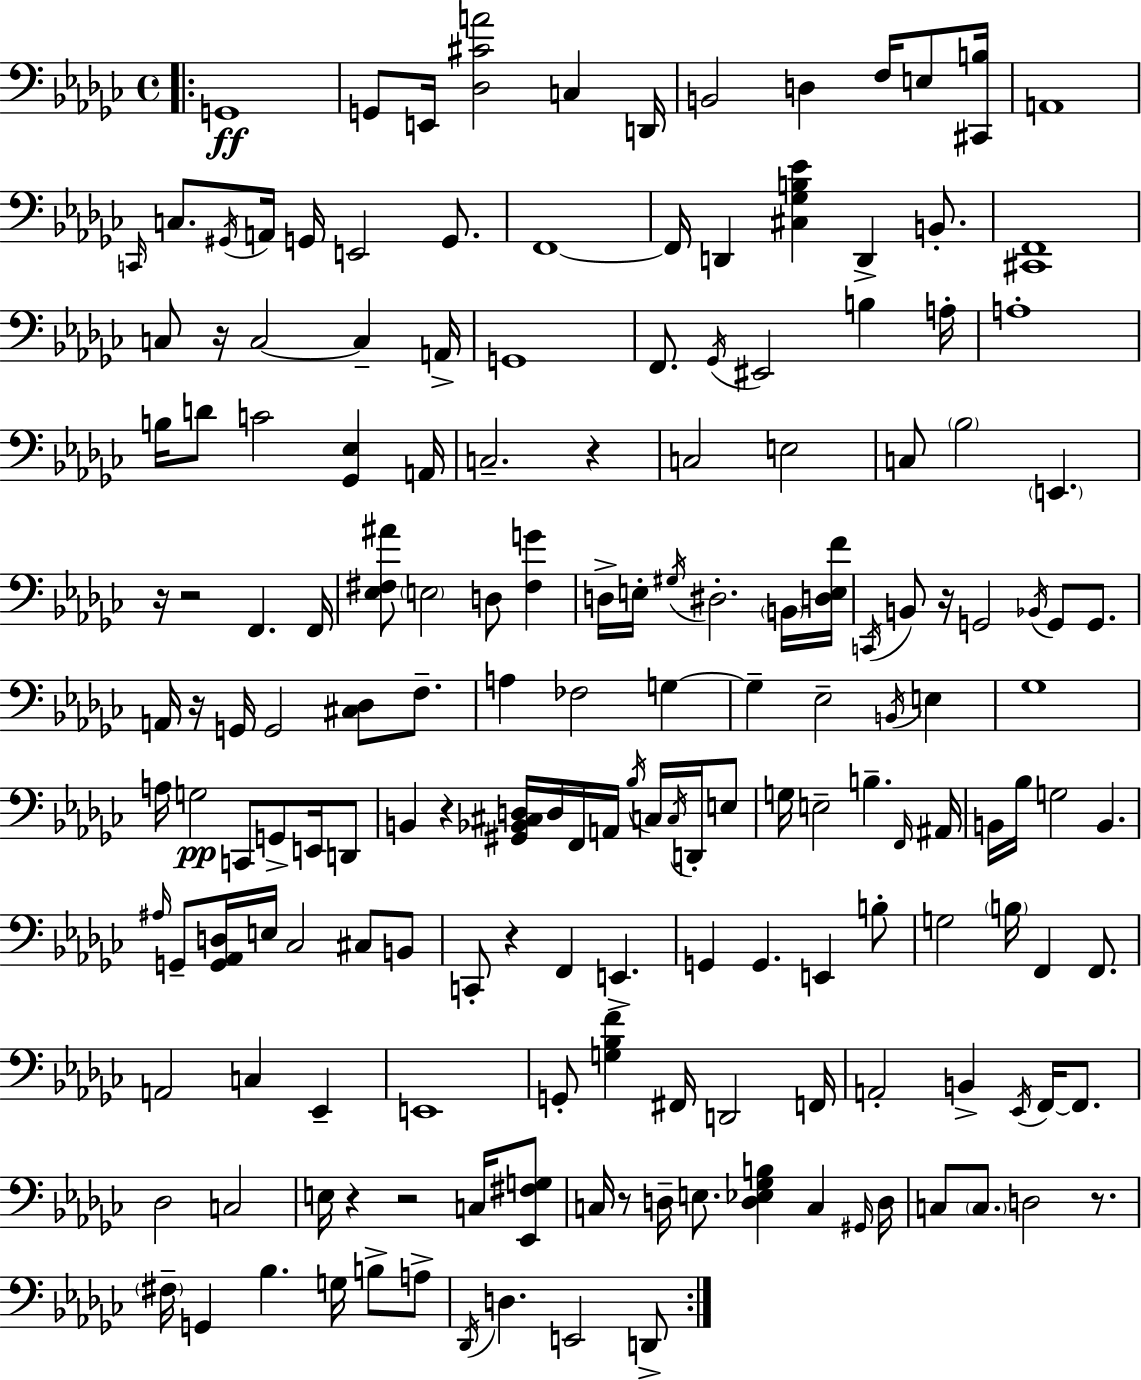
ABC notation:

X:1
T:
M:C
L:1/8
K:Ebm clef=bass
|: !ff!=G,,8 | =G,, =E,,/2 [D,^C=A]4 =C,2 =D,,/2 | =B,,4 =D,2 F,/2 =E, [^C,,=B,]/2 | =A,,8 |
{=C,,/2} =C,3/2 {/^G,,/2} =A,,/2 =G,,/2 =E,,4 =G,,3/2 | F,,8- | F,,/2 =D,,2 [^C,G,=B,E]2 !accent!=D,,2 .=B,,3/2 | [^C,,F,,]8 |
=C, z/2 =C,4- !tenuto!=C,2 !accent!=A,,/2 | =G,,8 | F,,3/2 {/G,,/2} ^E,,4 =B,2 .=A,/2 | .=A,8 |
=B,/2 =D =C4 [G,,E,]2 =A,,/2 | !tenuto!=C,6 z2 | =C,4 =E,4 | =C, B,4 =E,,3 |
z/2 z4 F,,3 F,,/2 | [E,^F,^A] =E,4 =D, [^F,=G]2 | !accent!=D,/2 .=E,/2 {/^G,/2} .^D,6 =B,,/2 [=D,=E,F]/2 | {/=C,,/2} =B,, z/2 =G,,4 {/_B,,/2} =G,, =G,,3/2 |
=A,,/2 z/2 =G,,/2 =G,,4 [^C,D,] !tenuto!F,3/2 | =A,2 _F,4 =G,2- | !tenuto!=G,2 !tenuto!E,4 {/=B,,/2} =E,2 | G,8 |
=A,/2 !pp!=G,4 =C,, !accent!=G,, =E,,/2 =D,, | =B,,2 z2 [^G,,_B,,^C,=D,]/2 =D,/2 F,,/2 =A,,/2 {/_B,/2} =C,/2 {/=C,/2} .=D,,/2 =E, | =G,/2 !tenuto!=E,4 !tenuto!=B,3 {F,,/2} ^A,,/2 | =B,,/2 _B,/2 =G,4 =B,,3 |
{^A,/2} !tenuto!=G,, [=G,,_A,,=D,]/2 =E,/2 C,4 ^C, =B,, | .=C,, z2 F,,2 !accent!=E,,3 | =G,,2 =G,,3 =E,,2 .=B, | =G,4 =B,/2 F,,2 F,,3/2 |
=A,,4 =C,2 !tenuto!E,,2 | =E,,8 | .=G,, [=G,B,F]2 ^F,,/2 =D,,4 =F,,/2 | .=A,,4 !accent!=B,,2 {/E,,/2} F,,/2- F,,3/2 |
D,4 =C,4 | =E,/2 z2 z4 =C,/2 [_E,,^F,=G,] | =C,/2 z !tenuto!=D,/2 =E,3/2 [=D,_E,G,=B,]2 =C,2 {^G,,/2} =D,/2 | =C, =C,3/2 =D,4 z3/2 |
!tenuto!^F,/2 =G,,2 B,3 =G,/2 !accent!=B, !accent!=A, | {/D,,/2} =D,3 =E,,4 !accent!=D,, :|